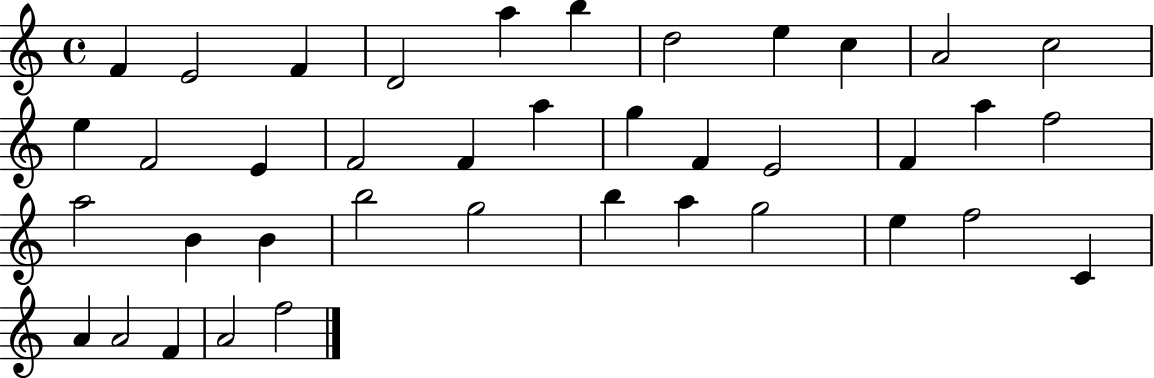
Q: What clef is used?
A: treble